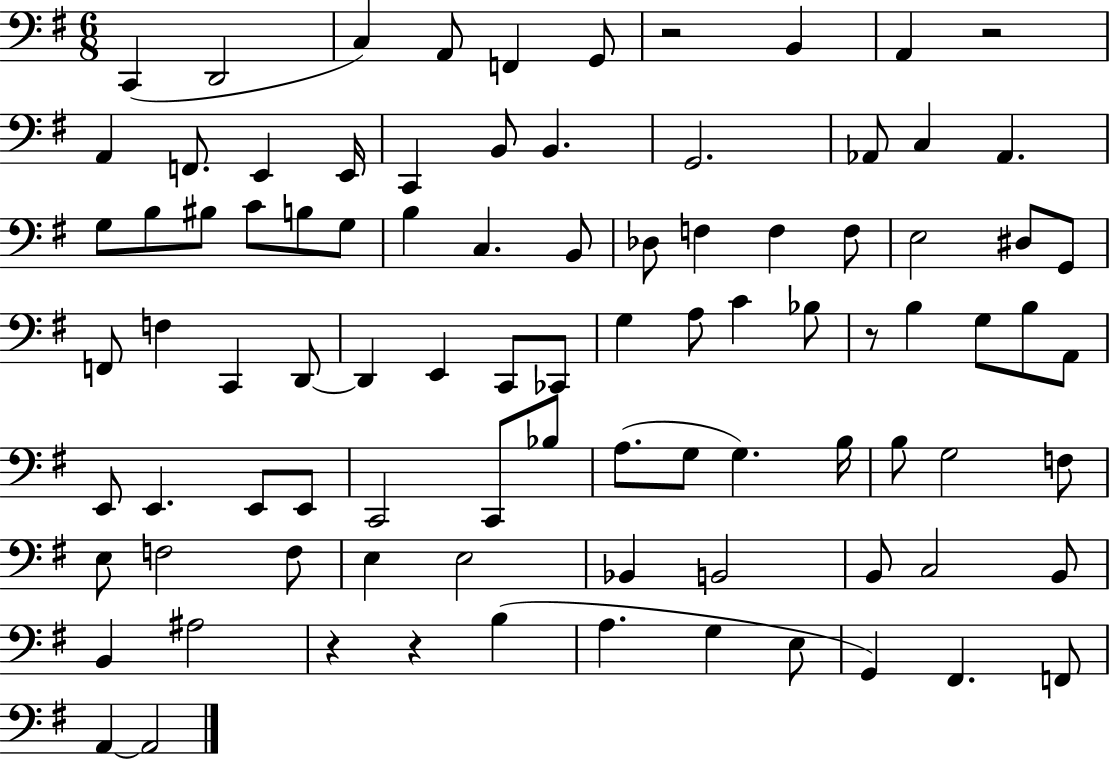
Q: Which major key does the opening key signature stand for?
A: G major